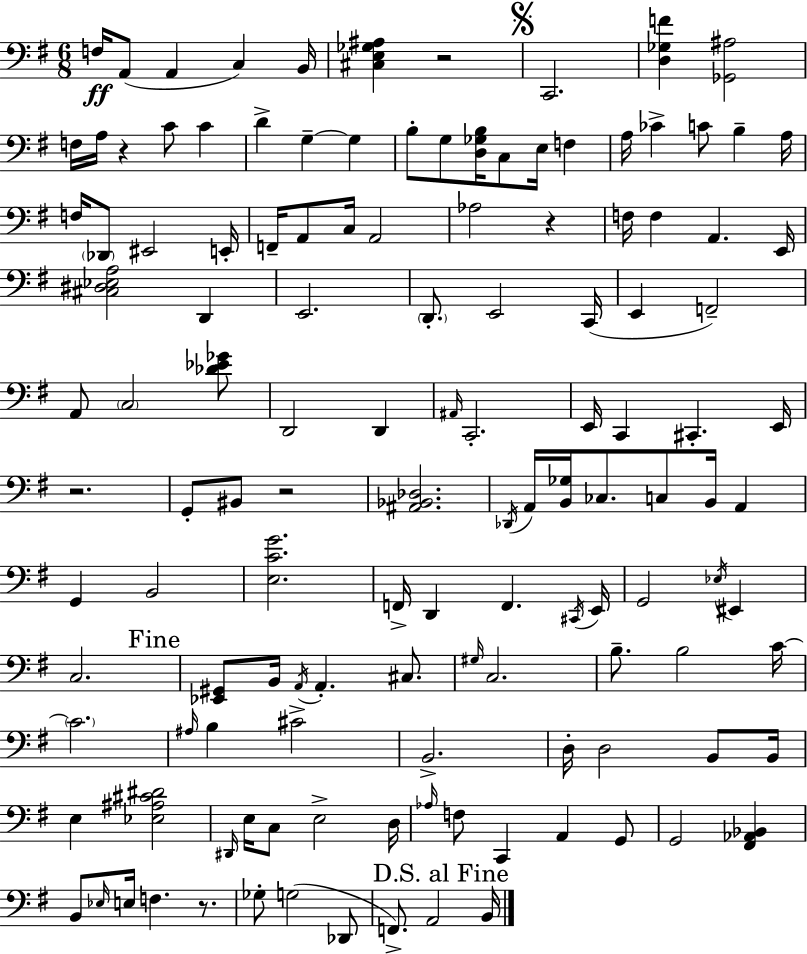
{
  \clef bass
  \numericTimeSignature
  \time 6/8
  \key e \minor
  f16\ff a,8( a,4 c4) b,16 | <cis e ges ais>4 r2 | \mark \markup { \musicglyph "scripts.segno" } c,2. | <d ges f'>4 <ges, ais>2 | \break f16 a16 r4 c'8 c'4 | d'4-> g4--~ g4 | b8-. g8 <d ges b>16 c8 e16 f4 | a16 ces'4-> c'8 b4-- a16 | \break f16 \parenthesize des,8 eis,2 e,16-. | f,16-- a,8 c16 a,2 | aes2 r4 | f16 f4 a,4. e,16 | \break <cis dis ees a>2 d,4 | e,2. | \parenthesize d,8.-. e,2 c,16( | e,4 f,2--) | \break a,8 \parenthesize c2 <des' ees' ges'>8 | d,2 d,4 | \grace { ais,16 } c,2.-. | e,16 c,4 cis,4.-. e,16 | \break r2. | g,8-. bis,8 r2 | <ais, bes, des>2. | \acciaccatura { des,16 } a,16 <b, ges>16 ces8. c8 b,16 a,4 | \break g,4 b,2 | <e c' g'>2. | f,16-> d,4 f,4. \acciaccatura { cis,16 } e,16 | g,2 \acciaccatura { ees16 } eis,4 | \break c2. | \once \override Score.RehearsalMark.break-visibility = #begin-of-line-invisible \once \override Score.RehearsalMark.self-alignment-X = #RIGHT \mark "Fine" <ees, gis,>8 b,16 \acciaccatura { a,16 } a,4.-. cis8. | \grace { gis16 } c2. | b8.-- b2 c'16~ | \break \parenthesize c'2. | \grace { ais16 } b4 cis'2-> | b,2.-> | d16-. d2 b,8 b,16 | \break e4 <ees ais cis' dis'>2 | \grace { dis,16 } e16 c8 e2-> d16 | \grace { aes16 } f8 c,4 a,4 g,8 | g,2 <fis, aes, bes,>4 | \break b,8 \grace { ees16 } e16 f4. r8. | ges8-. g2( des,8 | f,8.->) a,2 b,16 | \once \override Score.RehearsalMark.break-visibility = #begin-of-line-invisible \once \override Score.RehearsalMark.self-alignment-X = #RIGHT \mark "D.S. al Fine" \bar "|."
}